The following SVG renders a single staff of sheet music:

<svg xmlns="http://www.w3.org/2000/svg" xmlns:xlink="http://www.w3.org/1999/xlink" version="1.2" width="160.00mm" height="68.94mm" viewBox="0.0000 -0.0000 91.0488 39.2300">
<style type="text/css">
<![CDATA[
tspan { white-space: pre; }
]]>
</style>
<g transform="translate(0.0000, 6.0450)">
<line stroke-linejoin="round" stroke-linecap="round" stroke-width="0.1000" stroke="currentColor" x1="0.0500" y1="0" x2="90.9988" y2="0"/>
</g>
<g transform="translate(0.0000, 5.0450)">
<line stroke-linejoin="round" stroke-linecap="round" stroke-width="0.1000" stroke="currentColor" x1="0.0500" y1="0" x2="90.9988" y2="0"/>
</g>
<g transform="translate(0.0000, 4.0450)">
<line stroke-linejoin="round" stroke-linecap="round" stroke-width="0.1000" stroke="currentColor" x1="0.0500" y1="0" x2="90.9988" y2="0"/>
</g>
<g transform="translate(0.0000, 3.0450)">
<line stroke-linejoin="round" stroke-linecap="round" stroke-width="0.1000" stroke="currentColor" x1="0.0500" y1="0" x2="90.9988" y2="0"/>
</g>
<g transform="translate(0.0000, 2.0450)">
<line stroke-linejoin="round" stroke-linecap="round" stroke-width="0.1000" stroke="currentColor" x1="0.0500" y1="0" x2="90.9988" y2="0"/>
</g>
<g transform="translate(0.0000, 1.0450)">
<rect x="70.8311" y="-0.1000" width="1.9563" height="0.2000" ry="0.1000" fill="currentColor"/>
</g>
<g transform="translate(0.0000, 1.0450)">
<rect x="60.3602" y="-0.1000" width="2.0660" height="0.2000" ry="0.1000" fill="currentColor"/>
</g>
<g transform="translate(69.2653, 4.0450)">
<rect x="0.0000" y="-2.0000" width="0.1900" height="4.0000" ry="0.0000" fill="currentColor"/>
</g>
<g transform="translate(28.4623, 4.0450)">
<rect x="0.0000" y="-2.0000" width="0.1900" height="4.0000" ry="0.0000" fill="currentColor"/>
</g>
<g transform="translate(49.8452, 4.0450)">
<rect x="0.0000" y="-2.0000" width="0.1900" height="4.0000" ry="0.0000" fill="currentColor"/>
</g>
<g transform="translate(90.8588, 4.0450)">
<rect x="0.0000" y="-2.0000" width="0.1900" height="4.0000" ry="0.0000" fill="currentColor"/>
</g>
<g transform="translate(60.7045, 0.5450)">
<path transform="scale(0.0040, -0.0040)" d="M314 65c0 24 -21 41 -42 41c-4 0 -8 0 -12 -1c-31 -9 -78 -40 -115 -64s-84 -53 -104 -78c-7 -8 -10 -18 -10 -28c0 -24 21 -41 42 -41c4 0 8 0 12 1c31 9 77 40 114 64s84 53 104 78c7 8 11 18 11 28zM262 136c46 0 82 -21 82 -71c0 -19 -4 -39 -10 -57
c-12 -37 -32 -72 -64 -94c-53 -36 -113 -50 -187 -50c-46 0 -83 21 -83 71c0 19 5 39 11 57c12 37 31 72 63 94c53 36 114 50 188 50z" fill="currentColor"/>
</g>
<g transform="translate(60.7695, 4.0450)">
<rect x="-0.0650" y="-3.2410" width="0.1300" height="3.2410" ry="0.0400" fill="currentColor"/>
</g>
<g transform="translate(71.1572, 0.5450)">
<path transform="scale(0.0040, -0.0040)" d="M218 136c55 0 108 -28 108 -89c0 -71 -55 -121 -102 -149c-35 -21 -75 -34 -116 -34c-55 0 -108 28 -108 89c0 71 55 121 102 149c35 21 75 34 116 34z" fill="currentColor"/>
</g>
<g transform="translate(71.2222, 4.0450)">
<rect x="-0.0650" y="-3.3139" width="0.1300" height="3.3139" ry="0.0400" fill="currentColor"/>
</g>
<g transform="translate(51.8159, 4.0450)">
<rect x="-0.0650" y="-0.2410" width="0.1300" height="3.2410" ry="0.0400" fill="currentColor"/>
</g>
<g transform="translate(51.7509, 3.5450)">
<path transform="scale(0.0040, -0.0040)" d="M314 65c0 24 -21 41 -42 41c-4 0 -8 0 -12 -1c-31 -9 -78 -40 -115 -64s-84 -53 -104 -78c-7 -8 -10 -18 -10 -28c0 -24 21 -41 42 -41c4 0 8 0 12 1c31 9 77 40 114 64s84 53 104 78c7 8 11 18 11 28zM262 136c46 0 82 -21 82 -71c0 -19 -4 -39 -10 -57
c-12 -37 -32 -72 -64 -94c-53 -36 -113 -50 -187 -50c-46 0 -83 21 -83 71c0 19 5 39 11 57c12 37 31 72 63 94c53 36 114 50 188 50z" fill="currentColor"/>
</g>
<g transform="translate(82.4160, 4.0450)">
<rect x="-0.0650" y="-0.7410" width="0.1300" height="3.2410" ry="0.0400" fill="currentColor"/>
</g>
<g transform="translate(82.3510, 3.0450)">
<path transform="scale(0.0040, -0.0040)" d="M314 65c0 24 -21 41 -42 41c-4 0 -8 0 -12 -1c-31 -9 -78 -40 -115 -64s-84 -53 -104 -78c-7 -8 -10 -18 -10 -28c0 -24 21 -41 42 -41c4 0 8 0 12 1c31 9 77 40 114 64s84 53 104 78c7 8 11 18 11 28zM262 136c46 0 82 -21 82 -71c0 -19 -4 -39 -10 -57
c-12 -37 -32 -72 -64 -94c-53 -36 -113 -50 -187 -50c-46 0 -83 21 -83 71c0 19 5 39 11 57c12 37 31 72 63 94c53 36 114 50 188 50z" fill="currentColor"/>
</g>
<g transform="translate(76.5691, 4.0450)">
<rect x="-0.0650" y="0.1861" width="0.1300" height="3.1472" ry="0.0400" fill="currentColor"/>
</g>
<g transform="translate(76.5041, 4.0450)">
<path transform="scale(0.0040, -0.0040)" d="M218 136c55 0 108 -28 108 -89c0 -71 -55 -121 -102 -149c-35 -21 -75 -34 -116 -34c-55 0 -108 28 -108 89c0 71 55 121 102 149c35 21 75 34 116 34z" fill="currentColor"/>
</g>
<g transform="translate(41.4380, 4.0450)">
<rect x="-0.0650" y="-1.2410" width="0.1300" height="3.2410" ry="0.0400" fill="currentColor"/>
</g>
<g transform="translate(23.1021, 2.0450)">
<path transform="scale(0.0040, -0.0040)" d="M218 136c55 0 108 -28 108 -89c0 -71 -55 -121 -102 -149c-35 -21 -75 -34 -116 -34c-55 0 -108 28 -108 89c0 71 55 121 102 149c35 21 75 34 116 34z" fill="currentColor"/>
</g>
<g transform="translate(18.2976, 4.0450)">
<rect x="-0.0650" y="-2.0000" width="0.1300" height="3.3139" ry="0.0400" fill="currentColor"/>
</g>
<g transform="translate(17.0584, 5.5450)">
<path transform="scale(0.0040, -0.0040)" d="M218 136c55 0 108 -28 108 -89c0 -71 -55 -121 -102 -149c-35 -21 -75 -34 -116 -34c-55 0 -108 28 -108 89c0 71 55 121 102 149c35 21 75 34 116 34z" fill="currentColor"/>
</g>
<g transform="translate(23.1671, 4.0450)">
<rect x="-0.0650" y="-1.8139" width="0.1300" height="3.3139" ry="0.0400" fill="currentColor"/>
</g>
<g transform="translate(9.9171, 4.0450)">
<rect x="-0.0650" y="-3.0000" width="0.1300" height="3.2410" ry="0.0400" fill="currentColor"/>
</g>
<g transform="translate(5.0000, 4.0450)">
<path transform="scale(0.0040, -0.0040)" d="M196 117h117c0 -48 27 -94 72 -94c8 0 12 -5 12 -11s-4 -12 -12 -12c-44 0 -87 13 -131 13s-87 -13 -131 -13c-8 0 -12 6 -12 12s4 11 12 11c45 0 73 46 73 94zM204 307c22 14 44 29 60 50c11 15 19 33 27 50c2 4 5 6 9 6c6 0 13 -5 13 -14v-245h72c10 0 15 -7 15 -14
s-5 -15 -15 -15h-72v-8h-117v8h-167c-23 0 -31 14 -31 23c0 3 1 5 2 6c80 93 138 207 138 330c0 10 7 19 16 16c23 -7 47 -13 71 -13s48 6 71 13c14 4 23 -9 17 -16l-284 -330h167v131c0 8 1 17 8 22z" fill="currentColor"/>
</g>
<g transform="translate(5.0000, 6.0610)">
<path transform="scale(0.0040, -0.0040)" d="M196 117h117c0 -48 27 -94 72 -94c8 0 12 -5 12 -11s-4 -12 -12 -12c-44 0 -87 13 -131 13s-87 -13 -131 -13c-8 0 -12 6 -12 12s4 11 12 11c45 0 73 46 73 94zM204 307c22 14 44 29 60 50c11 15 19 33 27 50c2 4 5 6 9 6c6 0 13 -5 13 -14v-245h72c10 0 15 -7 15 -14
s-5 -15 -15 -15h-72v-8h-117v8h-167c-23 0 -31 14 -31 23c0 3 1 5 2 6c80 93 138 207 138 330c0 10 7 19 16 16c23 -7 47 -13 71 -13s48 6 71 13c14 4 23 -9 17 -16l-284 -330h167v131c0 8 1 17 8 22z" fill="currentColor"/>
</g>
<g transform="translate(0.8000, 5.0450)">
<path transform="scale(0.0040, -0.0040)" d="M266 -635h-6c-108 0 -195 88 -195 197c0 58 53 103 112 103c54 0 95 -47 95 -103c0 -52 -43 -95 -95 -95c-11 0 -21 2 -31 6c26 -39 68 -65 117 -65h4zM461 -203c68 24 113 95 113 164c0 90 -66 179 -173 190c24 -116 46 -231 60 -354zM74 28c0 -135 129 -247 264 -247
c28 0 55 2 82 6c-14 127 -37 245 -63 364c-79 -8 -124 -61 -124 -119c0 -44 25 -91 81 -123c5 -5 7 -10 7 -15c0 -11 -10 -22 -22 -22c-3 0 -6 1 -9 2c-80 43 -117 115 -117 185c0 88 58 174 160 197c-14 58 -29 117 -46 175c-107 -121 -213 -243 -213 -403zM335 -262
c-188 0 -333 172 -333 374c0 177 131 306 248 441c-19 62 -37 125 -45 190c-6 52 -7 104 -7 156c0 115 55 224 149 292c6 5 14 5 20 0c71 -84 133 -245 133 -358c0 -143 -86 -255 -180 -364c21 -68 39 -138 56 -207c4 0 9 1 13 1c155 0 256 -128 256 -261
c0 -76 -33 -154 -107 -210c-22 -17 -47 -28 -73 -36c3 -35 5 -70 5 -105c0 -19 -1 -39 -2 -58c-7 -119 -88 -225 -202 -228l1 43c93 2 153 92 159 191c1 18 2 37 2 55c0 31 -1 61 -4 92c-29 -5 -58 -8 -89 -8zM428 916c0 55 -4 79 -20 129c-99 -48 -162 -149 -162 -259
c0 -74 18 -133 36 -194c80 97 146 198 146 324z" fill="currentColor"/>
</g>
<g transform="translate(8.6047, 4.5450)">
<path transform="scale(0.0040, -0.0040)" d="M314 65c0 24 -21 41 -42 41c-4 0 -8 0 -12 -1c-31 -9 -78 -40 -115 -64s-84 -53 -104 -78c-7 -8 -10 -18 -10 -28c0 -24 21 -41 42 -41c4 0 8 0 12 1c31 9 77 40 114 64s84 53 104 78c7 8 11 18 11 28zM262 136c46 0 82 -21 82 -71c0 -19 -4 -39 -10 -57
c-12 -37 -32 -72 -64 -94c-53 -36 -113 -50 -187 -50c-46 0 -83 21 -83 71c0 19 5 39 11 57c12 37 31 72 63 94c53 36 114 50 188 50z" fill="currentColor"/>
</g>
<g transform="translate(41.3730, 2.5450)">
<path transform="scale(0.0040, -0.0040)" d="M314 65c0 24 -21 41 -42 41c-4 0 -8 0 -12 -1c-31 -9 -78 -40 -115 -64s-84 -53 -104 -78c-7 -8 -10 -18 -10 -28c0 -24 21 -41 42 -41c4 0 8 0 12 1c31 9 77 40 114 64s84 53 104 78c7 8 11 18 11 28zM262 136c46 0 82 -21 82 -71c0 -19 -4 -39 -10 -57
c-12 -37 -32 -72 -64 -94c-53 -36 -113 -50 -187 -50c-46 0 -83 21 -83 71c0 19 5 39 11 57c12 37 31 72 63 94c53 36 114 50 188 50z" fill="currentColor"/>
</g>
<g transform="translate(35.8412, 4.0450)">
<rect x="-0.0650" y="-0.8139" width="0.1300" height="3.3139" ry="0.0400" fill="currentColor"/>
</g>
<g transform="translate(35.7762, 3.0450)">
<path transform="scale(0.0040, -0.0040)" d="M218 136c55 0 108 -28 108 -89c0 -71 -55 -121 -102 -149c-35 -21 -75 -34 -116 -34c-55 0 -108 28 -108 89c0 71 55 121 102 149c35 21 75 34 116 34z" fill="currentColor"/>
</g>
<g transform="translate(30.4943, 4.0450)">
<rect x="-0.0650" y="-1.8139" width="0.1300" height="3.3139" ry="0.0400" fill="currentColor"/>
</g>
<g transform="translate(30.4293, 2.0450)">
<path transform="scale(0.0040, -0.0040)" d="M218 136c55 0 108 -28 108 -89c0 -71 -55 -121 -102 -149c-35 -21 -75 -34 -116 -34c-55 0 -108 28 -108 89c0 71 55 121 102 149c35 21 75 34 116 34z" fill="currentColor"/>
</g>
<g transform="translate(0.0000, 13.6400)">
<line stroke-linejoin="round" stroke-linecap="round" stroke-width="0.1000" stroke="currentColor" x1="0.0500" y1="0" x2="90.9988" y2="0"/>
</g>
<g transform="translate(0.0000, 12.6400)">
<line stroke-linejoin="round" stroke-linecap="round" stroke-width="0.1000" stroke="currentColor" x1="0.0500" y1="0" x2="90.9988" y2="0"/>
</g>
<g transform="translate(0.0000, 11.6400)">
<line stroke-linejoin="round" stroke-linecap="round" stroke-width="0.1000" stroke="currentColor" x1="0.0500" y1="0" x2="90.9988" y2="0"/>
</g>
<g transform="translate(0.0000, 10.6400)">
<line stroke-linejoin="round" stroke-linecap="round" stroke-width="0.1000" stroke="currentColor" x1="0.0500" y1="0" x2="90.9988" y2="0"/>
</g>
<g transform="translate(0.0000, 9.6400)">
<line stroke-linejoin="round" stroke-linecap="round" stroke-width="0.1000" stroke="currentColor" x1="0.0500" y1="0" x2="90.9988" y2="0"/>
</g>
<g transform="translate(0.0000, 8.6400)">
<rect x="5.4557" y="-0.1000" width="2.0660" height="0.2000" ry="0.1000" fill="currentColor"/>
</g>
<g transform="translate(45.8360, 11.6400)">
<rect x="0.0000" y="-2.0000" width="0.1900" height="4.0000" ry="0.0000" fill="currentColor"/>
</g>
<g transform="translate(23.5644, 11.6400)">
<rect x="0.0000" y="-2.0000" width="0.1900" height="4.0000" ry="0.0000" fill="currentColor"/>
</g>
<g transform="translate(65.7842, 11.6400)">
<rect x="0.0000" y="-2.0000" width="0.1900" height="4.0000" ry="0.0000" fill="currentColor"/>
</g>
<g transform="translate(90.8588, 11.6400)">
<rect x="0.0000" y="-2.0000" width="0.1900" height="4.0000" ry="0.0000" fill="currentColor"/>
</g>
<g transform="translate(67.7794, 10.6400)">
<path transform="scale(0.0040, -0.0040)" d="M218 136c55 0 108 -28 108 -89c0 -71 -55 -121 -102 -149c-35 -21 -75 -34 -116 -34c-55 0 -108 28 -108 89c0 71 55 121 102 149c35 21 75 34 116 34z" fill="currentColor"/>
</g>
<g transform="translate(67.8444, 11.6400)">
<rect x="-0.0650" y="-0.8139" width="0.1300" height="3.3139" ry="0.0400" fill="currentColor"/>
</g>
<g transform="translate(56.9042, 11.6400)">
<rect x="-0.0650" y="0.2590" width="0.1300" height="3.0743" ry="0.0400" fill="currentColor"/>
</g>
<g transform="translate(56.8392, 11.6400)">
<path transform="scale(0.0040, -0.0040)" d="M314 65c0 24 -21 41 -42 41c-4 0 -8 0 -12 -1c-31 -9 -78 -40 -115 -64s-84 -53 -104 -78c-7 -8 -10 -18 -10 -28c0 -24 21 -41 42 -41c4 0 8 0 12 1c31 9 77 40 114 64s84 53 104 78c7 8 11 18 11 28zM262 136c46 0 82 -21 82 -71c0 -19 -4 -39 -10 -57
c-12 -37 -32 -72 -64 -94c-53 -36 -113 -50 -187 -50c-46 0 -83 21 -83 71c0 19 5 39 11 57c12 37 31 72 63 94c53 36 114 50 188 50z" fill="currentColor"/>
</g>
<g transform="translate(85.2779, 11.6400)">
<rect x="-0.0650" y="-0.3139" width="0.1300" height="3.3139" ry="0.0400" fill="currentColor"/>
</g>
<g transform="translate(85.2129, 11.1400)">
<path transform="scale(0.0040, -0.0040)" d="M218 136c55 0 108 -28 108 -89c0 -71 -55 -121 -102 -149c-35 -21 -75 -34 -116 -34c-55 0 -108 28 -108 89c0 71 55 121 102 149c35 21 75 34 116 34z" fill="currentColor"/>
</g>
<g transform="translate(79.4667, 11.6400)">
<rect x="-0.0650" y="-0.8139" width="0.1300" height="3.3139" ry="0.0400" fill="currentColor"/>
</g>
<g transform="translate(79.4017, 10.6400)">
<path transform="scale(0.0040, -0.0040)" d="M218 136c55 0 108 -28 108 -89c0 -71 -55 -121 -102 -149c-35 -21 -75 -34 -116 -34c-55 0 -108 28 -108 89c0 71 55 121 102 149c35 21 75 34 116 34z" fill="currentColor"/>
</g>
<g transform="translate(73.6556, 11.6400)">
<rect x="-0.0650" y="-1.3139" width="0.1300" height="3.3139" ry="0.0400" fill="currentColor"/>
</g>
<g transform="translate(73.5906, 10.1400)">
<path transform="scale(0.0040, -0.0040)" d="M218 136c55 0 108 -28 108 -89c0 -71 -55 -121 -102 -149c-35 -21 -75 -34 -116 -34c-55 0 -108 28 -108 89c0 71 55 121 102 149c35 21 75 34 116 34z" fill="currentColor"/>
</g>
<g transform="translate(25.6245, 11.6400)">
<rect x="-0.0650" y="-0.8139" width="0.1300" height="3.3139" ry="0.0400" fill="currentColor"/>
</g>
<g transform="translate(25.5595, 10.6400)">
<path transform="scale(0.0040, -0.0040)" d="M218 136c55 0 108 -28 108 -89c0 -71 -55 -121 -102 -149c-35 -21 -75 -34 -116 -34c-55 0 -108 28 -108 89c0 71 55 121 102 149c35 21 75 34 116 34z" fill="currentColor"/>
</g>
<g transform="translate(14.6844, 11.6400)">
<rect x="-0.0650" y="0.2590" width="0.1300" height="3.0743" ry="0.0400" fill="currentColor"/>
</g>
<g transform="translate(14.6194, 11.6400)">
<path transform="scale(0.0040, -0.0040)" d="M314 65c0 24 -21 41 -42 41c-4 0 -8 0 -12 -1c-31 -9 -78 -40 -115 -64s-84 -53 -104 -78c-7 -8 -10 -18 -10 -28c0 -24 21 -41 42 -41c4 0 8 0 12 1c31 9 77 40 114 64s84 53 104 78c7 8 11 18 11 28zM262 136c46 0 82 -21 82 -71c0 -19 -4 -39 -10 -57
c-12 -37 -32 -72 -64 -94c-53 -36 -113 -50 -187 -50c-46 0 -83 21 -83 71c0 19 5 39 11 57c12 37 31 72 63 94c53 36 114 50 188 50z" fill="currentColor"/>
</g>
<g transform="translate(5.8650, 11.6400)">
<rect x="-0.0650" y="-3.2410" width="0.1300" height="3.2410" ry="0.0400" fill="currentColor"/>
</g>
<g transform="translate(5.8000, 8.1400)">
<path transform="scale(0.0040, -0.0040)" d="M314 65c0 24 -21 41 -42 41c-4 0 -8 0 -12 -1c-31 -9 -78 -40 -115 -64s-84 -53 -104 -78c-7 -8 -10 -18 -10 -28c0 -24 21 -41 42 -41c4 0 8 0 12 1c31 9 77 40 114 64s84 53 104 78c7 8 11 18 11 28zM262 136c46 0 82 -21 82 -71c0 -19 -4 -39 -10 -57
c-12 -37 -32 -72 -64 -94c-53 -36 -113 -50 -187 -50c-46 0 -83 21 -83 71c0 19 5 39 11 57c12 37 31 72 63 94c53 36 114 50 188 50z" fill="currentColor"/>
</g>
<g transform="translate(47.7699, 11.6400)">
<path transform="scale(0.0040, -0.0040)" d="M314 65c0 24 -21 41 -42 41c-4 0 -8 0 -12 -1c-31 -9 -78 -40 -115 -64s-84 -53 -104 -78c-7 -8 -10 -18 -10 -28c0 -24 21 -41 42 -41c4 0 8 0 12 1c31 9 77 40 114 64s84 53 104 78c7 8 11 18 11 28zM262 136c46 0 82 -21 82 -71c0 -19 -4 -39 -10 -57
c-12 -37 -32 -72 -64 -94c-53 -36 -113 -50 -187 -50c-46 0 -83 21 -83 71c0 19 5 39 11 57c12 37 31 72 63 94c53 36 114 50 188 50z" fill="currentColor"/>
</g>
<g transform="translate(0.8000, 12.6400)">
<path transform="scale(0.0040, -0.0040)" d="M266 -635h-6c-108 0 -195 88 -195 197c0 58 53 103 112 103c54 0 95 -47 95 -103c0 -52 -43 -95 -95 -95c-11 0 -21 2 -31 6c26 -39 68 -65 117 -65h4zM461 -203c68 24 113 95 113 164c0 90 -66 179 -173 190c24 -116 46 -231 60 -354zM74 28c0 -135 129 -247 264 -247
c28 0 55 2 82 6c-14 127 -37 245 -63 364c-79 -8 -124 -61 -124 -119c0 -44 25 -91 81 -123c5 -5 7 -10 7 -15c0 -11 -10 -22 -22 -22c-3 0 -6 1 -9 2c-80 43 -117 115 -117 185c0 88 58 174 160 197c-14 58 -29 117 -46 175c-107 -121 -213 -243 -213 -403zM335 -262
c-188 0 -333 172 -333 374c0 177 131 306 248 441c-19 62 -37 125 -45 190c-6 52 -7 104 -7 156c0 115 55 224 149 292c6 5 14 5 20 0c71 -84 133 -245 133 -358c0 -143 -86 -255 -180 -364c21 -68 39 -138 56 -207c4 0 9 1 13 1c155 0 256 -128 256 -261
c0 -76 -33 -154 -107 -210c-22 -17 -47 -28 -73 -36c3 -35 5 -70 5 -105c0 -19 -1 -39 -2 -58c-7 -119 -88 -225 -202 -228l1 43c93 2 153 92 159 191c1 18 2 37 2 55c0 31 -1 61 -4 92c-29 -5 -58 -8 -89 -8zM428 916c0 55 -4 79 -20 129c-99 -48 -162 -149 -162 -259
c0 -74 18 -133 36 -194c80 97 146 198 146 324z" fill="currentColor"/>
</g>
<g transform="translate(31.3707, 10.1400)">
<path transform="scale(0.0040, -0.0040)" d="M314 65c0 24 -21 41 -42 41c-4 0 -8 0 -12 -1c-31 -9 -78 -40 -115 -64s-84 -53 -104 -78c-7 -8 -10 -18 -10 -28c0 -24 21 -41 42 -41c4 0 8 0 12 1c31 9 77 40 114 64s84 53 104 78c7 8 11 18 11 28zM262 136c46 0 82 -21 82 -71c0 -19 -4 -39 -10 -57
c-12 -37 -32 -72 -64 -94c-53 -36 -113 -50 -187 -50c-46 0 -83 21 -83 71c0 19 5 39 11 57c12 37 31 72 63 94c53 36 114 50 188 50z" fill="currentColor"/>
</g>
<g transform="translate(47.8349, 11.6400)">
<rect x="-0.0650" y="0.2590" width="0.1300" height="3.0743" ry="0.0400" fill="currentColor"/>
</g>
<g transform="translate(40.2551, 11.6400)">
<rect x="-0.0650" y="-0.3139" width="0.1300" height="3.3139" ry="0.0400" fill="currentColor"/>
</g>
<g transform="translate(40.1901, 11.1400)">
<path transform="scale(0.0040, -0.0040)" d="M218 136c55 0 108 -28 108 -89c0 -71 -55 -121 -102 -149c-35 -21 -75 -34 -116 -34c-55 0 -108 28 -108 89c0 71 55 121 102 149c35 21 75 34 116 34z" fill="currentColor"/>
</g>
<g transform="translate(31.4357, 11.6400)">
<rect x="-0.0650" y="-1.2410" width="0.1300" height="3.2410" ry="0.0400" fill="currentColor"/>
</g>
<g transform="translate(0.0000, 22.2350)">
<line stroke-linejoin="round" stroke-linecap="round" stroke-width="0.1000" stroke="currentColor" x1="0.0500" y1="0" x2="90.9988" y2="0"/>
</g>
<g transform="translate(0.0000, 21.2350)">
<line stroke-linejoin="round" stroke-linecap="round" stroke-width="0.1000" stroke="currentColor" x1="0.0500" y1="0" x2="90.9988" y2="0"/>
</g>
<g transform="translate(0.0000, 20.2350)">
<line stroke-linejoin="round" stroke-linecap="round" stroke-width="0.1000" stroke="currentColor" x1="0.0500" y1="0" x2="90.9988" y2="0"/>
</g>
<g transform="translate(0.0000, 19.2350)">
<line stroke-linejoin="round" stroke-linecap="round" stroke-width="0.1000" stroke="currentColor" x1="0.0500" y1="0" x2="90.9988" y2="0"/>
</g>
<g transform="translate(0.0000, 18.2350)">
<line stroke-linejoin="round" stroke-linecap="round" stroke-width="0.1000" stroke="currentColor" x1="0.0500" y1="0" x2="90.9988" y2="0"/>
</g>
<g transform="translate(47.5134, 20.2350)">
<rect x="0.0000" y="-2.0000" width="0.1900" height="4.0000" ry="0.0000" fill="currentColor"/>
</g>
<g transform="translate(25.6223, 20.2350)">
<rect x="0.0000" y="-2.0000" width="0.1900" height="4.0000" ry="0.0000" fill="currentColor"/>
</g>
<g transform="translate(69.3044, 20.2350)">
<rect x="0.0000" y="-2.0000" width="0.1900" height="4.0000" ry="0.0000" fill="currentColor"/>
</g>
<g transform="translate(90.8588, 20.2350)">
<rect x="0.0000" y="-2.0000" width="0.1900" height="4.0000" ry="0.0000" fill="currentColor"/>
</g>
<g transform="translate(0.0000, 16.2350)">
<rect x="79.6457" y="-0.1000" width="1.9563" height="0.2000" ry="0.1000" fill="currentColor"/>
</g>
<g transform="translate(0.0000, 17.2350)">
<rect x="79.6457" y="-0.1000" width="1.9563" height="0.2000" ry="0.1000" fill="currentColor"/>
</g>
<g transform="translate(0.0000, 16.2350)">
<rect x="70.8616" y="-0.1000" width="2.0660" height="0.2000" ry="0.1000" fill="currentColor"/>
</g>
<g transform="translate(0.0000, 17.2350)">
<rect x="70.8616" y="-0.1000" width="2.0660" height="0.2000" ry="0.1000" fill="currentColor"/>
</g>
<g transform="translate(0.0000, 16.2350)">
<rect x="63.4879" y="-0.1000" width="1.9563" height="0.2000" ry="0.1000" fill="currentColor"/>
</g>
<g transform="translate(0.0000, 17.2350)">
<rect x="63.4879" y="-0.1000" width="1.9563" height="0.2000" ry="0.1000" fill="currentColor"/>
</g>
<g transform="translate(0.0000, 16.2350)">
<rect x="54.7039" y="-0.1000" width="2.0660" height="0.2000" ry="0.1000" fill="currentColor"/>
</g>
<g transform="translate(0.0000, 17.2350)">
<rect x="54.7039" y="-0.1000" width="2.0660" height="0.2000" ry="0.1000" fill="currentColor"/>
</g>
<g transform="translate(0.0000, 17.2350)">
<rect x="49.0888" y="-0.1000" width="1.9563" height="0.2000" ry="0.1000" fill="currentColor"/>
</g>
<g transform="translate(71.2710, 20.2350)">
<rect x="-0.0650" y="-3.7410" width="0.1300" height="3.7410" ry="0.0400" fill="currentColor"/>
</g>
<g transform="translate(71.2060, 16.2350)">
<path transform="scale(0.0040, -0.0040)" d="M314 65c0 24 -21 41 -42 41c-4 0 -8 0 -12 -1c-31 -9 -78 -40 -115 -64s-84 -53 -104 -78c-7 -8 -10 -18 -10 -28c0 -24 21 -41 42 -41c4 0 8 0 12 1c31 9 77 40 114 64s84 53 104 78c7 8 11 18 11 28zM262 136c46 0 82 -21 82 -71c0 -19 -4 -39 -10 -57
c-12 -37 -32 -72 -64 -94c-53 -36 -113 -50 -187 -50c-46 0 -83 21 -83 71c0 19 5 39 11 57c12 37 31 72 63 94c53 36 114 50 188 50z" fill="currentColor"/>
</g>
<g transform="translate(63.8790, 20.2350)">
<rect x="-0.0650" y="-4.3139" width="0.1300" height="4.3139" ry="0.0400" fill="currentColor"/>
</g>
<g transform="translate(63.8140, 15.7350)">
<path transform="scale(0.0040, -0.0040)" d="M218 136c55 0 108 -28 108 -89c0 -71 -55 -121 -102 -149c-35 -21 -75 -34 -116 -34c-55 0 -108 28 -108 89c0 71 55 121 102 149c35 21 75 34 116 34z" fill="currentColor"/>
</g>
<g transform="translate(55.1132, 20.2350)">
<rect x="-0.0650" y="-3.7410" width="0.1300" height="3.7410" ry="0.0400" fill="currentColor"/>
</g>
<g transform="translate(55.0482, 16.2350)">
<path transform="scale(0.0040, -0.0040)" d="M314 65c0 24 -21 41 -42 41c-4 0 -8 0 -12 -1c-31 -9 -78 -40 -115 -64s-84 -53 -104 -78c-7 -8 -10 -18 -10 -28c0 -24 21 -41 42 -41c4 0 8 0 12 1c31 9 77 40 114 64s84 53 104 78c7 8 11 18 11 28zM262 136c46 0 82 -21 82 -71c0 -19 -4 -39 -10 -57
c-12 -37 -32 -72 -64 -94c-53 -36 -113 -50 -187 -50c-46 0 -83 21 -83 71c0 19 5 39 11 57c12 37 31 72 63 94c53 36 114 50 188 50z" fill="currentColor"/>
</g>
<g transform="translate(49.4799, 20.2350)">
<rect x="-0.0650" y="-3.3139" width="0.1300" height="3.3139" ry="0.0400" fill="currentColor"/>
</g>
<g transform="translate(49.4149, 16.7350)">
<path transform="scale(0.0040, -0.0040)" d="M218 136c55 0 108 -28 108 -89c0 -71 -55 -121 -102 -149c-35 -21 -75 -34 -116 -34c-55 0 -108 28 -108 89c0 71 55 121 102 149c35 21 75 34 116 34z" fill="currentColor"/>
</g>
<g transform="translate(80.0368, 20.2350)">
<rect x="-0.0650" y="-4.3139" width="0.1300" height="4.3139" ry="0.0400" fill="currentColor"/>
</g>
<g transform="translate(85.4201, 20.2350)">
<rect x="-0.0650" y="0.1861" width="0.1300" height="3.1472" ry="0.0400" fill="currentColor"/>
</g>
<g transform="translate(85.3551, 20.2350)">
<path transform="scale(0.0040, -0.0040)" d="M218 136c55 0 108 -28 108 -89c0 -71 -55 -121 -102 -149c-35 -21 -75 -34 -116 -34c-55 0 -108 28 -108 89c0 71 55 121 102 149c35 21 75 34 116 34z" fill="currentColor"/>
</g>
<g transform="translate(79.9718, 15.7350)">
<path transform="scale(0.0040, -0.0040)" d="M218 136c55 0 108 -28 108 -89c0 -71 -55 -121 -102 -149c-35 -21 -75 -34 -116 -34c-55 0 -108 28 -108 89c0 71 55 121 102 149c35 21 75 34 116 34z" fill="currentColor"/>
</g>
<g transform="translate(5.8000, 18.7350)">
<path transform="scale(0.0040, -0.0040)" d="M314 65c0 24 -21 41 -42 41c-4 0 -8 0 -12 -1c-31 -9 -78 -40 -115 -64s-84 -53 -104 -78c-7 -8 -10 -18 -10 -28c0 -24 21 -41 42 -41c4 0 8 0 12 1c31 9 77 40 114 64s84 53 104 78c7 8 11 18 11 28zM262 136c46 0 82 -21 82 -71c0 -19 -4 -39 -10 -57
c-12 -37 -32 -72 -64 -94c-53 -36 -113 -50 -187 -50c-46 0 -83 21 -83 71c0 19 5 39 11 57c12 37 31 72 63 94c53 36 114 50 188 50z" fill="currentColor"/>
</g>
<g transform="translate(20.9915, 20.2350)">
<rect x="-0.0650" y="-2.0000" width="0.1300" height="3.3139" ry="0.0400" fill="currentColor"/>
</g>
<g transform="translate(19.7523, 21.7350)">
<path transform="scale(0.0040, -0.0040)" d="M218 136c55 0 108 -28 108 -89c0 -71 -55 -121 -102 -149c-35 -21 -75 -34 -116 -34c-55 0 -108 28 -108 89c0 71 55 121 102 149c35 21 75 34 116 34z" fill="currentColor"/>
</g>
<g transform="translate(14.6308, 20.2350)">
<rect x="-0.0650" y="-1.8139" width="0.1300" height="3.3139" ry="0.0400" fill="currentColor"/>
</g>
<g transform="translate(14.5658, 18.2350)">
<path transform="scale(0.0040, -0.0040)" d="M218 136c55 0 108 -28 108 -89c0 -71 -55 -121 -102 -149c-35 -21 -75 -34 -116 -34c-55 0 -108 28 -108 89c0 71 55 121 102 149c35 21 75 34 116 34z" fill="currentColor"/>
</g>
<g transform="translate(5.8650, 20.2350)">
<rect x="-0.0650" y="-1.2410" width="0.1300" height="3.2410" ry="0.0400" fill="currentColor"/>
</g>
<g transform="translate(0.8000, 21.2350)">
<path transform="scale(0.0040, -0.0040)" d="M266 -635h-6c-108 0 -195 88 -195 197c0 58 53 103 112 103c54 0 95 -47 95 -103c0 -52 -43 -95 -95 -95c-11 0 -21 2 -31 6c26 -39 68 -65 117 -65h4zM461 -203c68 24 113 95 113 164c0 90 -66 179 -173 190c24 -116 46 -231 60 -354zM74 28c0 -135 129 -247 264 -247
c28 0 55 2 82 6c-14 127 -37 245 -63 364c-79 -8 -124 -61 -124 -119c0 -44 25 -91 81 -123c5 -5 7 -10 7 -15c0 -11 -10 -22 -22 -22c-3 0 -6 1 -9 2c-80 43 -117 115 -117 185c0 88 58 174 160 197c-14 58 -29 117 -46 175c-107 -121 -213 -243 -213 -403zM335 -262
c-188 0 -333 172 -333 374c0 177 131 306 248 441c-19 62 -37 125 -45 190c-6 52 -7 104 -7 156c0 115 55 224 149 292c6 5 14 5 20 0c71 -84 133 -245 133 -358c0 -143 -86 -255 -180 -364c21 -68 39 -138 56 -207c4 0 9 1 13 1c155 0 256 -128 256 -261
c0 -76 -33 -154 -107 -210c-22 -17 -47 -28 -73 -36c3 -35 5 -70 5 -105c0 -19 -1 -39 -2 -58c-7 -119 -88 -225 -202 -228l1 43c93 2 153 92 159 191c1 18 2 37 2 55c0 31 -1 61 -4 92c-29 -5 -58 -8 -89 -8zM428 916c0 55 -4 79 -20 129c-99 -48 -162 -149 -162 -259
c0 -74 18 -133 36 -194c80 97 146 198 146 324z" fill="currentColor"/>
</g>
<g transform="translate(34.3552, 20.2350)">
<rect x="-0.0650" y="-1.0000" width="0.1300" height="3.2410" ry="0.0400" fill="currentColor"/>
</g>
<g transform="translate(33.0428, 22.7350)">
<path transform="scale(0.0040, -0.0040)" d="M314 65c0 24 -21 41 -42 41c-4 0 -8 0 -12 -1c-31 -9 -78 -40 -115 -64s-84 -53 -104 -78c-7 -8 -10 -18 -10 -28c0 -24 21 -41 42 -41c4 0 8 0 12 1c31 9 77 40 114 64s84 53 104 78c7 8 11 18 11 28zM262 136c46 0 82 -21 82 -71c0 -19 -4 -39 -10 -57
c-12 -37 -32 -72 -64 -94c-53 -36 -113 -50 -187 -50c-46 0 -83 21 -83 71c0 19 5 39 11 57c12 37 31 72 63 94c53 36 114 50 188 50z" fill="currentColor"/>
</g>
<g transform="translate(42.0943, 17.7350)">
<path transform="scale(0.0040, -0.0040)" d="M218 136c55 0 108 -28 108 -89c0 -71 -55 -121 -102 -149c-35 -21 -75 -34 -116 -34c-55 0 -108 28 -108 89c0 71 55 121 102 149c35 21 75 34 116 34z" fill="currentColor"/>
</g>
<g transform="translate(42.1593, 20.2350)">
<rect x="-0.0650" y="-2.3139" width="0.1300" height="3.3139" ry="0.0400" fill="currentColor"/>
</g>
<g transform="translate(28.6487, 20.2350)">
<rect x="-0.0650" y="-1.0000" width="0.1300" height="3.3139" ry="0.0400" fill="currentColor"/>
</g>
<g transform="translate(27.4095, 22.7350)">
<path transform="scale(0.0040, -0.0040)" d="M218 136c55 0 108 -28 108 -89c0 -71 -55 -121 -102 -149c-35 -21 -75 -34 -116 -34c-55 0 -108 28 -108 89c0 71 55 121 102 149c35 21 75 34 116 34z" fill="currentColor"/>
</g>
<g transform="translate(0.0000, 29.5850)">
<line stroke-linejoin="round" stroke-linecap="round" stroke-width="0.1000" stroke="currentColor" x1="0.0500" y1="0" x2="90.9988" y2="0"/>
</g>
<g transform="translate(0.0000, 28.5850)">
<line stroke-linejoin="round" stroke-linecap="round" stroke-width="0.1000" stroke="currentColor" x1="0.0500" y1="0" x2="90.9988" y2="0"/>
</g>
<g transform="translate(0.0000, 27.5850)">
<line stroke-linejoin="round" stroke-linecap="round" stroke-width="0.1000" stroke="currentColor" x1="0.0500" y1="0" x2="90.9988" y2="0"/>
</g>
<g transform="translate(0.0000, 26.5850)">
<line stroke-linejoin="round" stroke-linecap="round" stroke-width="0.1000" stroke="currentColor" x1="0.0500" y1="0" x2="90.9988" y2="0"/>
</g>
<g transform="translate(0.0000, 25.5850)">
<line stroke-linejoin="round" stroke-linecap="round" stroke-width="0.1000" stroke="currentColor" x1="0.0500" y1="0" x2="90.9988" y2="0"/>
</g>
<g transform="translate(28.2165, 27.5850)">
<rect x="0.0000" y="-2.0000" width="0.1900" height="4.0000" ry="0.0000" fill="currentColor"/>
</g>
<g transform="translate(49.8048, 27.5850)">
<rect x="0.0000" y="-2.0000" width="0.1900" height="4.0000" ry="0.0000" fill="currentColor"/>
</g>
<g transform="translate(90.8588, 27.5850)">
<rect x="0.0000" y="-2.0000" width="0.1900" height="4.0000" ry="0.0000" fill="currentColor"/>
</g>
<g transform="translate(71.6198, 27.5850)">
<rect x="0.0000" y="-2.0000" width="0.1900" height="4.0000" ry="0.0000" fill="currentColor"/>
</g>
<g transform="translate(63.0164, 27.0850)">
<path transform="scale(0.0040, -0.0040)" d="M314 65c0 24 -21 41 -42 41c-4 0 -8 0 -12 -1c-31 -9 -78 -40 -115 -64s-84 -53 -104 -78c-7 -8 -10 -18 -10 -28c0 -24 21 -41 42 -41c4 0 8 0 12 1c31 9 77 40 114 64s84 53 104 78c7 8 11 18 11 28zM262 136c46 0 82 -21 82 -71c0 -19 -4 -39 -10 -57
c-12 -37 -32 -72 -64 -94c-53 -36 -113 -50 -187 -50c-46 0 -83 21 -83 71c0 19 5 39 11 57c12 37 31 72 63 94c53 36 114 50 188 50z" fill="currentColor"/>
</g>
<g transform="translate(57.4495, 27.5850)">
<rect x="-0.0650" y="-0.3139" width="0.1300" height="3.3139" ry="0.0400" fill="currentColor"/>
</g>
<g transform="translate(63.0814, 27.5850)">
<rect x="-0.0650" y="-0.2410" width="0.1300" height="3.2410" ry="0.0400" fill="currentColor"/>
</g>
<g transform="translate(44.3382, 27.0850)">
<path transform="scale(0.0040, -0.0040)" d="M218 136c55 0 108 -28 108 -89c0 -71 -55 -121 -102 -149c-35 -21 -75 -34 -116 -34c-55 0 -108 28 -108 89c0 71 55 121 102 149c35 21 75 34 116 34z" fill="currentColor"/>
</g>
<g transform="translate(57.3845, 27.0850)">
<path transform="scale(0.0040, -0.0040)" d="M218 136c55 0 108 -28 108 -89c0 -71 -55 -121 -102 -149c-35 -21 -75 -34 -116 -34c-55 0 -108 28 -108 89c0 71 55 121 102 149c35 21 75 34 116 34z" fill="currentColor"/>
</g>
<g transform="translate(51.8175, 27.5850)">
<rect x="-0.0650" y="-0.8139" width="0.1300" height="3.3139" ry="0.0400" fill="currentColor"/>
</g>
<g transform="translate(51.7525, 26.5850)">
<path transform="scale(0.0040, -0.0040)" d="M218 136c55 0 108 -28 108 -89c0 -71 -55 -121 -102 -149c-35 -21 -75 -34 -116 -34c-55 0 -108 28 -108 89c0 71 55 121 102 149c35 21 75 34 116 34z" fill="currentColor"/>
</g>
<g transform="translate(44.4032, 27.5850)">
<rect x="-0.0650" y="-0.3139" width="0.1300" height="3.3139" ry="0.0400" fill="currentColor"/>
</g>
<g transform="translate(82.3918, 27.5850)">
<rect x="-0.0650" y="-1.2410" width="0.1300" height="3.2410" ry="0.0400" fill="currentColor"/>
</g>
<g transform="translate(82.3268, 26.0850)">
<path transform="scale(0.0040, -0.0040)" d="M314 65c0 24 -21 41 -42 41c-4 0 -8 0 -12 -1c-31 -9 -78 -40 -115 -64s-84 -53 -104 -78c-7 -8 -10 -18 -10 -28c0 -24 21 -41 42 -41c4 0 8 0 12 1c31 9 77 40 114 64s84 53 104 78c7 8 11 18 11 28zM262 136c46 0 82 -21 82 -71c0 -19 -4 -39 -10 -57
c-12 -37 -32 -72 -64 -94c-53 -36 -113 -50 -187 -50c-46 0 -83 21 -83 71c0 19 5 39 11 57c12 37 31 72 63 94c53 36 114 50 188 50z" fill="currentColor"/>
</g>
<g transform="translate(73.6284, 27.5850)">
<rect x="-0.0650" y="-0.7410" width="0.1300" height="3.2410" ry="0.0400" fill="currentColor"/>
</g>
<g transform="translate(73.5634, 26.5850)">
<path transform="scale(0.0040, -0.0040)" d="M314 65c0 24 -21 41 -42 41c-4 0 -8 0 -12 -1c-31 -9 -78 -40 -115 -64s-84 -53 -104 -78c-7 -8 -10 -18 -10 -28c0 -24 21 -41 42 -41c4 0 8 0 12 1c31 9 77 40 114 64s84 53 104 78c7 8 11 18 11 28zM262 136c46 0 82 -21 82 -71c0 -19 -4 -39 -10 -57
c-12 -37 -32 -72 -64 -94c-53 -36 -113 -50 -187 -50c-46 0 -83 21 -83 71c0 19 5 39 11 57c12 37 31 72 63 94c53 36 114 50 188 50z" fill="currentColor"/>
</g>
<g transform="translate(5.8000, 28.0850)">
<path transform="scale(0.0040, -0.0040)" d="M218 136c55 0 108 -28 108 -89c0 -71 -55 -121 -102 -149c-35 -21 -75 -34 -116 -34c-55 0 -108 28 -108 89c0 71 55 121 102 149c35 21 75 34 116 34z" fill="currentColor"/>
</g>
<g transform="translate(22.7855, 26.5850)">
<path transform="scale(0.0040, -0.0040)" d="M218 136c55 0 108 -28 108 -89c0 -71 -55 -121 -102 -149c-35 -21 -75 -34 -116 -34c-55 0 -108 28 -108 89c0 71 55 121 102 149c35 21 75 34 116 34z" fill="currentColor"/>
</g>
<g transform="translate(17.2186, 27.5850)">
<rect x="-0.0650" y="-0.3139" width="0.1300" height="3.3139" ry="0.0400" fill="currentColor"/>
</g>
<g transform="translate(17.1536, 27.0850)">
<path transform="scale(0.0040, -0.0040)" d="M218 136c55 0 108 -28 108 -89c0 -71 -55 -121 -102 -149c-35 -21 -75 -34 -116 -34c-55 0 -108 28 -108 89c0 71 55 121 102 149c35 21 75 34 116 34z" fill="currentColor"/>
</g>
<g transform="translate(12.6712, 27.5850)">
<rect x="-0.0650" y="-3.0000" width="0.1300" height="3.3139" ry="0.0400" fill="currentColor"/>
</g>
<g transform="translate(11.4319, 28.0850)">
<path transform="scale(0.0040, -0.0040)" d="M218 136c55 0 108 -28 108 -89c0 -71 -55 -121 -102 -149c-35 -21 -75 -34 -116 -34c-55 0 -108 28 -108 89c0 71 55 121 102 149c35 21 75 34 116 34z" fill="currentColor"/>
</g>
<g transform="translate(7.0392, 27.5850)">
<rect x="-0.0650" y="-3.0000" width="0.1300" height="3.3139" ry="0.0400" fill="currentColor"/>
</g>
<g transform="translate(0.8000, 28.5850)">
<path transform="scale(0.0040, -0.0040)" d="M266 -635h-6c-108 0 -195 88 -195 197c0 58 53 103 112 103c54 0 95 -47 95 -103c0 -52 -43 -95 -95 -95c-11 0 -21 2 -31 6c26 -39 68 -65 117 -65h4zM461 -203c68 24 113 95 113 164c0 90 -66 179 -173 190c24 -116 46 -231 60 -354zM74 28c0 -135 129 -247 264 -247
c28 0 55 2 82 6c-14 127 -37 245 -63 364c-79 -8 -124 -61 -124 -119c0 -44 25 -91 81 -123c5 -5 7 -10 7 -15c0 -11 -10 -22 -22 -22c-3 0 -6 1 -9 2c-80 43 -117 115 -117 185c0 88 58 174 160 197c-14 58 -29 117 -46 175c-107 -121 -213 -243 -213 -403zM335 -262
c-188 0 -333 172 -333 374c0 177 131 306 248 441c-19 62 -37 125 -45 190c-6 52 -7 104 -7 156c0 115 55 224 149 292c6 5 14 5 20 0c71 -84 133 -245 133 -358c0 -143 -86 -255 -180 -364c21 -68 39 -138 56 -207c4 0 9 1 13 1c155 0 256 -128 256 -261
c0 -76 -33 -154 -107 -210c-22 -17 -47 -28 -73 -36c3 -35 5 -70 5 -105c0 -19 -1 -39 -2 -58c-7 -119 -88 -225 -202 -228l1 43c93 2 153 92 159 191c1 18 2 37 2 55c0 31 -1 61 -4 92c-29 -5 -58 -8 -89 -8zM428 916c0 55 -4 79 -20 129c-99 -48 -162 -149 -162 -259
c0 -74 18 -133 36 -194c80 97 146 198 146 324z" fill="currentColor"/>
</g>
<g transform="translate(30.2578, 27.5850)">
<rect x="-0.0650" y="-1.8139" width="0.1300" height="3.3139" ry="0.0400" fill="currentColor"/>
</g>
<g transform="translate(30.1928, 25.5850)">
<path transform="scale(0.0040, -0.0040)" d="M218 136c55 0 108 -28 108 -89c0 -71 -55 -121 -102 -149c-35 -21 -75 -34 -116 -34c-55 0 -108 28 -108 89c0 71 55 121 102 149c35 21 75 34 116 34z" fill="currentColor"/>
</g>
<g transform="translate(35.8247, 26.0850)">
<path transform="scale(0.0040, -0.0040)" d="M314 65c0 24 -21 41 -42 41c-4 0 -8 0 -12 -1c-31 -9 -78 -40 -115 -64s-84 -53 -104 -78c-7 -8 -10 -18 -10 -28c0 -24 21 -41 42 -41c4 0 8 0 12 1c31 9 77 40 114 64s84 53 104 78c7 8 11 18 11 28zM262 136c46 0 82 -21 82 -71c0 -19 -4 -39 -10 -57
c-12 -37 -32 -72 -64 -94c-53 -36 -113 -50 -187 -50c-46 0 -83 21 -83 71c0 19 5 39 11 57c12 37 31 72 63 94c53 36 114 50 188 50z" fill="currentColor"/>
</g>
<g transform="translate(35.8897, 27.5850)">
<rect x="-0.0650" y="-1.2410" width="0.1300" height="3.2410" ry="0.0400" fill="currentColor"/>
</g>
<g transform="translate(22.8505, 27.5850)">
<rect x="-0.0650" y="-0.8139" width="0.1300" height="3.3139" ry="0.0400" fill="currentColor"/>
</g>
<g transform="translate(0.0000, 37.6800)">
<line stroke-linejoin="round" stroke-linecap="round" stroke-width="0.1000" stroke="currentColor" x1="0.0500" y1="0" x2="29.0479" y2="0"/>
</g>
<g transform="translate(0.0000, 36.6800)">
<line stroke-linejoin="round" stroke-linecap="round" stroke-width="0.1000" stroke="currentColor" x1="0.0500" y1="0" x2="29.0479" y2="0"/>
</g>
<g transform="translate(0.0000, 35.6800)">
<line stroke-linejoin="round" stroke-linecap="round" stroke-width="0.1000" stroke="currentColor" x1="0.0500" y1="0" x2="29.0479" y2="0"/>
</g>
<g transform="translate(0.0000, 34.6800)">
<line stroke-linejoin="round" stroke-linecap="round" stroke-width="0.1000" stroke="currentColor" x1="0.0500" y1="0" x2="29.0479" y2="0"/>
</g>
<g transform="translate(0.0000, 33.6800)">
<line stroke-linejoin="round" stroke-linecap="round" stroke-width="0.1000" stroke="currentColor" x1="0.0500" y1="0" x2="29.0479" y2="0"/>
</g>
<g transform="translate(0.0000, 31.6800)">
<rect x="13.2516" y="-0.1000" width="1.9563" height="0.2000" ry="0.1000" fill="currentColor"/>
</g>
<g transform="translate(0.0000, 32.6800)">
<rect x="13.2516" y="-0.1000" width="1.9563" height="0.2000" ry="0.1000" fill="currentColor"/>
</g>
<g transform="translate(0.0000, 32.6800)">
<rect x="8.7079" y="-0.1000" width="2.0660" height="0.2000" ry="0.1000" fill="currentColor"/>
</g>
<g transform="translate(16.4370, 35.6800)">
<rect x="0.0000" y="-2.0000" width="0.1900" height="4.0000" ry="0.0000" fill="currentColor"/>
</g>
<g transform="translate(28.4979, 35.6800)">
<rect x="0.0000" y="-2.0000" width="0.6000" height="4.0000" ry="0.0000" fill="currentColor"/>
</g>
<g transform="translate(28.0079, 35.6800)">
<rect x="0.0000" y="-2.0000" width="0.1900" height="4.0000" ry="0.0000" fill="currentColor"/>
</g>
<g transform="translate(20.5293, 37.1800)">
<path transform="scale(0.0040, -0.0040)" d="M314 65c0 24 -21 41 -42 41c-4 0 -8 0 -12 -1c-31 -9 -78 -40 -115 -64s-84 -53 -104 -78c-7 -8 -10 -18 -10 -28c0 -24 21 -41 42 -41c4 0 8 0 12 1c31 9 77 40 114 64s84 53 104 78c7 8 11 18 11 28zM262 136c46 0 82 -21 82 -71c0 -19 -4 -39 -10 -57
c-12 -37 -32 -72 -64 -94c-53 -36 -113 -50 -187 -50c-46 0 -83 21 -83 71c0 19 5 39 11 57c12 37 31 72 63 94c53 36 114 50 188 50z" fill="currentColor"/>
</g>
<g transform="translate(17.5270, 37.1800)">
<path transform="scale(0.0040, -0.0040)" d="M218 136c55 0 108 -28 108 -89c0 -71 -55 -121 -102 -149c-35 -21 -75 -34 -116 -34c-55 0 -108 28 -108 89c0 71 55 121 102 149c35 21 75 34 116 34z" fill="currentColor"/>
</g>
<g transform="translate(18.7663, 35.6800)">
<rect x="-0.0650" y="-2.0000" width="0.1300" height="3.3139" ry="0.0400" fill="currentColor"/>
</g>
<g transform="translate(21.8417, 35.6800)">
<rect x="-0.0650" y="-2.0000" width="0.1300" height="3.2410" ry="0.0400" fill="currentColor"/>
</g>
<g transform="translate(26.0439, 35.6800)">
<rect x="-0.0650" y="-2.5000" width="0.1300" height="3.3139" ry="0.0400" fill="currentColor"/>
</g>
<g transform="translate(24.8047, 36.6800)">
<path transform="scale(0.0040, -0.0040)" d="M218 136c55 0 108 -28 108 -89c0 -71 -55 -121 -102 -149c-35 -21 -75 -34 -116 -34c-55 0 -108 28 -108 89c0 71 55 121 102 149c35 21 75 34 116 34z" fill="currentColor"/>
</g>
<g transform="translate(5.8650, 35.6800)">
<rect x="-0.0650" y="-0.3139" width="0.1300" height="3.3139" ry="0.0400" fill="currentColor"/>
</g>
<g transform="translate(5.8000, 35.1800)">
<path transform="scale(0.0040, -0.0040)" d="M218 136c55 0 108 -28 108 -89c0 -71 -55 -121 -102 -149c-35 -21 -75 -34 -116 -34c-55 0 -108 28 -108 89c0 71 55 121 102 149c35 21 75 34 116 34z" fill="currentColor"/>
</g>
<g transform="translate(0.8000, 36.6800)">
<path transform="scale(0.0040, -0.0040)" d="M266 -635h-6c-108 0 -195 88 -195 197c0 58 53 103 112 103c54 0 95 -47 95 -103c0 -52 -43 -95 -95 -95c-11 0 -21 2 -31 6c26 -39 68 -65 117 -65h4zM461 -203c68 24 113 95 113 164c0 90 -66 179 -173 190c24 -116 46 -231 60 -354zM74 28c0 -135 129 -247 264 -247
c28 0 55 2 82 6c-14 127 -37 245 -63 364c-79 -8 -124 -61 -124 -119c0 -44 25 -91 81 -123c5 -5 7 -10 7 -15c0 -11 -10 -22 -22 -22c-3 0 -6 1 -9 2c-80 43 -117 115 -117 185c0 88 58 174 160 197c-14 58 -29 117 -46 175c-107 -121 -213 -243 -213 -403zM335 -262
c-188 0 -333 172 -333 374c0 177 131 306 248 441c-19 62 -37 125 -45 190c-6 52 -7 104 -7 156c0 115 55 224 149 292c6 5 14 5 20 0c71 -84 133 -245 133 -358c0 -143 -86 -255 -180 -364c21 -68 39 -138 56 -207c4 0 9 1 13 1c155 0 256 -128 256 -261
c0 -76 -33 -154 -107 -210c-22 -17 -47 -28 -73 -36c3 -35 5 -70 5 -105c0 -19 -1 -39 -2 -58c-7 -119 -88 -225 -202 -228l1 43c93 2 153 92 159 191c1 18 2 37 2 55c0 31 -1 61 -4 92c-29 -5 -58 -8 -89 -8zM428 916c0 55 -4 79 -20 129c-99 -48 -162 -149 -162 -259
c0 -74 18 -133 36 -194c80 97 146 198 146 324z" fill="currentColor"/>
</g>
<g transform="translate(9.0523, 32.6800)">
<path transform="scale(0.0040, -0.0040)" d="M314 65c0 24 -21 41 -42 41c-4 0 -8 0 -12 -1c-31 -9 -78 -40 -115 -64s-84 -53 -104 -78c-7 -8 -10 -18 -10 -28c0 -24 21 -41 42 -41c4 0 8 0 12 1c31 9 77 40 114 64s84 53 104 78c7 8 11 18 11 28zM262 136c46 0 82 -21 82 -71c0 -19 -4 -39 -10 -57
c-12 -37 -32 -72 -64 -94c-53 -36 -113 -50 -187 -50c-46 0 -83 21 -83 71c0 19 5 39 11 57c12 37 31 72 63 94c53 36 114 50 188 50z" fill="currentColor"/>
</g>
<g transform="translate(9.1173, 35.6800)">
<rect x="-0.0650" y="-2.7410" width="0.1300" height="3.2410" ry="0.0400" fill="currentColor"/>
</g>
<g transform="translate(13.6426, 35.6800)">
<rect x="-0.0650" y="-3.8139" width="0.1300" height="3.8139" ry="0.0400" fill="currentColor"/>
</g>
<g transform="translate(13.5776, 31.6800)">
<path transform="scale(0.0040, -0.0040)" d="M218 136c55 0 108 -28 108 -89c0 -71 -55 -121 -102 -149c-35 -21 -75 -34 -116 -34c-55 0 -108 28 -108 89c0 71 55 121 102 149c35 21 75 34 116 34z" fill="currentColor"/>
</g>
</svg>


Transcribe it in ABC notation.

X:1
T:
M:4/4
L:1/8
K:C
A4 F2 f2 | f2 d2 e4 | c4 b4 | b2 B2 d4 |
b4 B4 | d2 e4 c2 | B4 B4 | d2 e2 d2 c2 |
e4 f2 F2 | D2 D4 g2 | b2 c'4 d'2 | c'4 d'2 B2 |
A2 A2 c2 d2 | f2 e4 c2 | d2 c2 c4 | d4 e4 |
c2 a4 c'2 | F2 F4 G2 |]